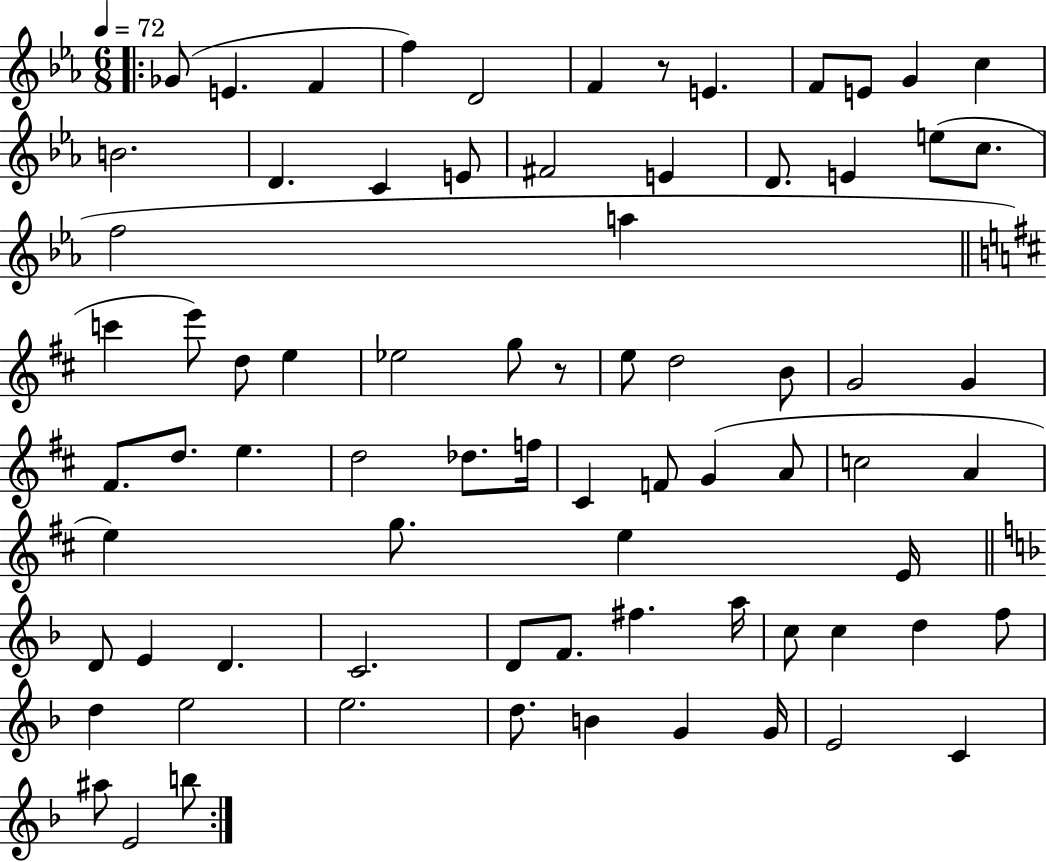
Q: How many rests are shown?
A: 2